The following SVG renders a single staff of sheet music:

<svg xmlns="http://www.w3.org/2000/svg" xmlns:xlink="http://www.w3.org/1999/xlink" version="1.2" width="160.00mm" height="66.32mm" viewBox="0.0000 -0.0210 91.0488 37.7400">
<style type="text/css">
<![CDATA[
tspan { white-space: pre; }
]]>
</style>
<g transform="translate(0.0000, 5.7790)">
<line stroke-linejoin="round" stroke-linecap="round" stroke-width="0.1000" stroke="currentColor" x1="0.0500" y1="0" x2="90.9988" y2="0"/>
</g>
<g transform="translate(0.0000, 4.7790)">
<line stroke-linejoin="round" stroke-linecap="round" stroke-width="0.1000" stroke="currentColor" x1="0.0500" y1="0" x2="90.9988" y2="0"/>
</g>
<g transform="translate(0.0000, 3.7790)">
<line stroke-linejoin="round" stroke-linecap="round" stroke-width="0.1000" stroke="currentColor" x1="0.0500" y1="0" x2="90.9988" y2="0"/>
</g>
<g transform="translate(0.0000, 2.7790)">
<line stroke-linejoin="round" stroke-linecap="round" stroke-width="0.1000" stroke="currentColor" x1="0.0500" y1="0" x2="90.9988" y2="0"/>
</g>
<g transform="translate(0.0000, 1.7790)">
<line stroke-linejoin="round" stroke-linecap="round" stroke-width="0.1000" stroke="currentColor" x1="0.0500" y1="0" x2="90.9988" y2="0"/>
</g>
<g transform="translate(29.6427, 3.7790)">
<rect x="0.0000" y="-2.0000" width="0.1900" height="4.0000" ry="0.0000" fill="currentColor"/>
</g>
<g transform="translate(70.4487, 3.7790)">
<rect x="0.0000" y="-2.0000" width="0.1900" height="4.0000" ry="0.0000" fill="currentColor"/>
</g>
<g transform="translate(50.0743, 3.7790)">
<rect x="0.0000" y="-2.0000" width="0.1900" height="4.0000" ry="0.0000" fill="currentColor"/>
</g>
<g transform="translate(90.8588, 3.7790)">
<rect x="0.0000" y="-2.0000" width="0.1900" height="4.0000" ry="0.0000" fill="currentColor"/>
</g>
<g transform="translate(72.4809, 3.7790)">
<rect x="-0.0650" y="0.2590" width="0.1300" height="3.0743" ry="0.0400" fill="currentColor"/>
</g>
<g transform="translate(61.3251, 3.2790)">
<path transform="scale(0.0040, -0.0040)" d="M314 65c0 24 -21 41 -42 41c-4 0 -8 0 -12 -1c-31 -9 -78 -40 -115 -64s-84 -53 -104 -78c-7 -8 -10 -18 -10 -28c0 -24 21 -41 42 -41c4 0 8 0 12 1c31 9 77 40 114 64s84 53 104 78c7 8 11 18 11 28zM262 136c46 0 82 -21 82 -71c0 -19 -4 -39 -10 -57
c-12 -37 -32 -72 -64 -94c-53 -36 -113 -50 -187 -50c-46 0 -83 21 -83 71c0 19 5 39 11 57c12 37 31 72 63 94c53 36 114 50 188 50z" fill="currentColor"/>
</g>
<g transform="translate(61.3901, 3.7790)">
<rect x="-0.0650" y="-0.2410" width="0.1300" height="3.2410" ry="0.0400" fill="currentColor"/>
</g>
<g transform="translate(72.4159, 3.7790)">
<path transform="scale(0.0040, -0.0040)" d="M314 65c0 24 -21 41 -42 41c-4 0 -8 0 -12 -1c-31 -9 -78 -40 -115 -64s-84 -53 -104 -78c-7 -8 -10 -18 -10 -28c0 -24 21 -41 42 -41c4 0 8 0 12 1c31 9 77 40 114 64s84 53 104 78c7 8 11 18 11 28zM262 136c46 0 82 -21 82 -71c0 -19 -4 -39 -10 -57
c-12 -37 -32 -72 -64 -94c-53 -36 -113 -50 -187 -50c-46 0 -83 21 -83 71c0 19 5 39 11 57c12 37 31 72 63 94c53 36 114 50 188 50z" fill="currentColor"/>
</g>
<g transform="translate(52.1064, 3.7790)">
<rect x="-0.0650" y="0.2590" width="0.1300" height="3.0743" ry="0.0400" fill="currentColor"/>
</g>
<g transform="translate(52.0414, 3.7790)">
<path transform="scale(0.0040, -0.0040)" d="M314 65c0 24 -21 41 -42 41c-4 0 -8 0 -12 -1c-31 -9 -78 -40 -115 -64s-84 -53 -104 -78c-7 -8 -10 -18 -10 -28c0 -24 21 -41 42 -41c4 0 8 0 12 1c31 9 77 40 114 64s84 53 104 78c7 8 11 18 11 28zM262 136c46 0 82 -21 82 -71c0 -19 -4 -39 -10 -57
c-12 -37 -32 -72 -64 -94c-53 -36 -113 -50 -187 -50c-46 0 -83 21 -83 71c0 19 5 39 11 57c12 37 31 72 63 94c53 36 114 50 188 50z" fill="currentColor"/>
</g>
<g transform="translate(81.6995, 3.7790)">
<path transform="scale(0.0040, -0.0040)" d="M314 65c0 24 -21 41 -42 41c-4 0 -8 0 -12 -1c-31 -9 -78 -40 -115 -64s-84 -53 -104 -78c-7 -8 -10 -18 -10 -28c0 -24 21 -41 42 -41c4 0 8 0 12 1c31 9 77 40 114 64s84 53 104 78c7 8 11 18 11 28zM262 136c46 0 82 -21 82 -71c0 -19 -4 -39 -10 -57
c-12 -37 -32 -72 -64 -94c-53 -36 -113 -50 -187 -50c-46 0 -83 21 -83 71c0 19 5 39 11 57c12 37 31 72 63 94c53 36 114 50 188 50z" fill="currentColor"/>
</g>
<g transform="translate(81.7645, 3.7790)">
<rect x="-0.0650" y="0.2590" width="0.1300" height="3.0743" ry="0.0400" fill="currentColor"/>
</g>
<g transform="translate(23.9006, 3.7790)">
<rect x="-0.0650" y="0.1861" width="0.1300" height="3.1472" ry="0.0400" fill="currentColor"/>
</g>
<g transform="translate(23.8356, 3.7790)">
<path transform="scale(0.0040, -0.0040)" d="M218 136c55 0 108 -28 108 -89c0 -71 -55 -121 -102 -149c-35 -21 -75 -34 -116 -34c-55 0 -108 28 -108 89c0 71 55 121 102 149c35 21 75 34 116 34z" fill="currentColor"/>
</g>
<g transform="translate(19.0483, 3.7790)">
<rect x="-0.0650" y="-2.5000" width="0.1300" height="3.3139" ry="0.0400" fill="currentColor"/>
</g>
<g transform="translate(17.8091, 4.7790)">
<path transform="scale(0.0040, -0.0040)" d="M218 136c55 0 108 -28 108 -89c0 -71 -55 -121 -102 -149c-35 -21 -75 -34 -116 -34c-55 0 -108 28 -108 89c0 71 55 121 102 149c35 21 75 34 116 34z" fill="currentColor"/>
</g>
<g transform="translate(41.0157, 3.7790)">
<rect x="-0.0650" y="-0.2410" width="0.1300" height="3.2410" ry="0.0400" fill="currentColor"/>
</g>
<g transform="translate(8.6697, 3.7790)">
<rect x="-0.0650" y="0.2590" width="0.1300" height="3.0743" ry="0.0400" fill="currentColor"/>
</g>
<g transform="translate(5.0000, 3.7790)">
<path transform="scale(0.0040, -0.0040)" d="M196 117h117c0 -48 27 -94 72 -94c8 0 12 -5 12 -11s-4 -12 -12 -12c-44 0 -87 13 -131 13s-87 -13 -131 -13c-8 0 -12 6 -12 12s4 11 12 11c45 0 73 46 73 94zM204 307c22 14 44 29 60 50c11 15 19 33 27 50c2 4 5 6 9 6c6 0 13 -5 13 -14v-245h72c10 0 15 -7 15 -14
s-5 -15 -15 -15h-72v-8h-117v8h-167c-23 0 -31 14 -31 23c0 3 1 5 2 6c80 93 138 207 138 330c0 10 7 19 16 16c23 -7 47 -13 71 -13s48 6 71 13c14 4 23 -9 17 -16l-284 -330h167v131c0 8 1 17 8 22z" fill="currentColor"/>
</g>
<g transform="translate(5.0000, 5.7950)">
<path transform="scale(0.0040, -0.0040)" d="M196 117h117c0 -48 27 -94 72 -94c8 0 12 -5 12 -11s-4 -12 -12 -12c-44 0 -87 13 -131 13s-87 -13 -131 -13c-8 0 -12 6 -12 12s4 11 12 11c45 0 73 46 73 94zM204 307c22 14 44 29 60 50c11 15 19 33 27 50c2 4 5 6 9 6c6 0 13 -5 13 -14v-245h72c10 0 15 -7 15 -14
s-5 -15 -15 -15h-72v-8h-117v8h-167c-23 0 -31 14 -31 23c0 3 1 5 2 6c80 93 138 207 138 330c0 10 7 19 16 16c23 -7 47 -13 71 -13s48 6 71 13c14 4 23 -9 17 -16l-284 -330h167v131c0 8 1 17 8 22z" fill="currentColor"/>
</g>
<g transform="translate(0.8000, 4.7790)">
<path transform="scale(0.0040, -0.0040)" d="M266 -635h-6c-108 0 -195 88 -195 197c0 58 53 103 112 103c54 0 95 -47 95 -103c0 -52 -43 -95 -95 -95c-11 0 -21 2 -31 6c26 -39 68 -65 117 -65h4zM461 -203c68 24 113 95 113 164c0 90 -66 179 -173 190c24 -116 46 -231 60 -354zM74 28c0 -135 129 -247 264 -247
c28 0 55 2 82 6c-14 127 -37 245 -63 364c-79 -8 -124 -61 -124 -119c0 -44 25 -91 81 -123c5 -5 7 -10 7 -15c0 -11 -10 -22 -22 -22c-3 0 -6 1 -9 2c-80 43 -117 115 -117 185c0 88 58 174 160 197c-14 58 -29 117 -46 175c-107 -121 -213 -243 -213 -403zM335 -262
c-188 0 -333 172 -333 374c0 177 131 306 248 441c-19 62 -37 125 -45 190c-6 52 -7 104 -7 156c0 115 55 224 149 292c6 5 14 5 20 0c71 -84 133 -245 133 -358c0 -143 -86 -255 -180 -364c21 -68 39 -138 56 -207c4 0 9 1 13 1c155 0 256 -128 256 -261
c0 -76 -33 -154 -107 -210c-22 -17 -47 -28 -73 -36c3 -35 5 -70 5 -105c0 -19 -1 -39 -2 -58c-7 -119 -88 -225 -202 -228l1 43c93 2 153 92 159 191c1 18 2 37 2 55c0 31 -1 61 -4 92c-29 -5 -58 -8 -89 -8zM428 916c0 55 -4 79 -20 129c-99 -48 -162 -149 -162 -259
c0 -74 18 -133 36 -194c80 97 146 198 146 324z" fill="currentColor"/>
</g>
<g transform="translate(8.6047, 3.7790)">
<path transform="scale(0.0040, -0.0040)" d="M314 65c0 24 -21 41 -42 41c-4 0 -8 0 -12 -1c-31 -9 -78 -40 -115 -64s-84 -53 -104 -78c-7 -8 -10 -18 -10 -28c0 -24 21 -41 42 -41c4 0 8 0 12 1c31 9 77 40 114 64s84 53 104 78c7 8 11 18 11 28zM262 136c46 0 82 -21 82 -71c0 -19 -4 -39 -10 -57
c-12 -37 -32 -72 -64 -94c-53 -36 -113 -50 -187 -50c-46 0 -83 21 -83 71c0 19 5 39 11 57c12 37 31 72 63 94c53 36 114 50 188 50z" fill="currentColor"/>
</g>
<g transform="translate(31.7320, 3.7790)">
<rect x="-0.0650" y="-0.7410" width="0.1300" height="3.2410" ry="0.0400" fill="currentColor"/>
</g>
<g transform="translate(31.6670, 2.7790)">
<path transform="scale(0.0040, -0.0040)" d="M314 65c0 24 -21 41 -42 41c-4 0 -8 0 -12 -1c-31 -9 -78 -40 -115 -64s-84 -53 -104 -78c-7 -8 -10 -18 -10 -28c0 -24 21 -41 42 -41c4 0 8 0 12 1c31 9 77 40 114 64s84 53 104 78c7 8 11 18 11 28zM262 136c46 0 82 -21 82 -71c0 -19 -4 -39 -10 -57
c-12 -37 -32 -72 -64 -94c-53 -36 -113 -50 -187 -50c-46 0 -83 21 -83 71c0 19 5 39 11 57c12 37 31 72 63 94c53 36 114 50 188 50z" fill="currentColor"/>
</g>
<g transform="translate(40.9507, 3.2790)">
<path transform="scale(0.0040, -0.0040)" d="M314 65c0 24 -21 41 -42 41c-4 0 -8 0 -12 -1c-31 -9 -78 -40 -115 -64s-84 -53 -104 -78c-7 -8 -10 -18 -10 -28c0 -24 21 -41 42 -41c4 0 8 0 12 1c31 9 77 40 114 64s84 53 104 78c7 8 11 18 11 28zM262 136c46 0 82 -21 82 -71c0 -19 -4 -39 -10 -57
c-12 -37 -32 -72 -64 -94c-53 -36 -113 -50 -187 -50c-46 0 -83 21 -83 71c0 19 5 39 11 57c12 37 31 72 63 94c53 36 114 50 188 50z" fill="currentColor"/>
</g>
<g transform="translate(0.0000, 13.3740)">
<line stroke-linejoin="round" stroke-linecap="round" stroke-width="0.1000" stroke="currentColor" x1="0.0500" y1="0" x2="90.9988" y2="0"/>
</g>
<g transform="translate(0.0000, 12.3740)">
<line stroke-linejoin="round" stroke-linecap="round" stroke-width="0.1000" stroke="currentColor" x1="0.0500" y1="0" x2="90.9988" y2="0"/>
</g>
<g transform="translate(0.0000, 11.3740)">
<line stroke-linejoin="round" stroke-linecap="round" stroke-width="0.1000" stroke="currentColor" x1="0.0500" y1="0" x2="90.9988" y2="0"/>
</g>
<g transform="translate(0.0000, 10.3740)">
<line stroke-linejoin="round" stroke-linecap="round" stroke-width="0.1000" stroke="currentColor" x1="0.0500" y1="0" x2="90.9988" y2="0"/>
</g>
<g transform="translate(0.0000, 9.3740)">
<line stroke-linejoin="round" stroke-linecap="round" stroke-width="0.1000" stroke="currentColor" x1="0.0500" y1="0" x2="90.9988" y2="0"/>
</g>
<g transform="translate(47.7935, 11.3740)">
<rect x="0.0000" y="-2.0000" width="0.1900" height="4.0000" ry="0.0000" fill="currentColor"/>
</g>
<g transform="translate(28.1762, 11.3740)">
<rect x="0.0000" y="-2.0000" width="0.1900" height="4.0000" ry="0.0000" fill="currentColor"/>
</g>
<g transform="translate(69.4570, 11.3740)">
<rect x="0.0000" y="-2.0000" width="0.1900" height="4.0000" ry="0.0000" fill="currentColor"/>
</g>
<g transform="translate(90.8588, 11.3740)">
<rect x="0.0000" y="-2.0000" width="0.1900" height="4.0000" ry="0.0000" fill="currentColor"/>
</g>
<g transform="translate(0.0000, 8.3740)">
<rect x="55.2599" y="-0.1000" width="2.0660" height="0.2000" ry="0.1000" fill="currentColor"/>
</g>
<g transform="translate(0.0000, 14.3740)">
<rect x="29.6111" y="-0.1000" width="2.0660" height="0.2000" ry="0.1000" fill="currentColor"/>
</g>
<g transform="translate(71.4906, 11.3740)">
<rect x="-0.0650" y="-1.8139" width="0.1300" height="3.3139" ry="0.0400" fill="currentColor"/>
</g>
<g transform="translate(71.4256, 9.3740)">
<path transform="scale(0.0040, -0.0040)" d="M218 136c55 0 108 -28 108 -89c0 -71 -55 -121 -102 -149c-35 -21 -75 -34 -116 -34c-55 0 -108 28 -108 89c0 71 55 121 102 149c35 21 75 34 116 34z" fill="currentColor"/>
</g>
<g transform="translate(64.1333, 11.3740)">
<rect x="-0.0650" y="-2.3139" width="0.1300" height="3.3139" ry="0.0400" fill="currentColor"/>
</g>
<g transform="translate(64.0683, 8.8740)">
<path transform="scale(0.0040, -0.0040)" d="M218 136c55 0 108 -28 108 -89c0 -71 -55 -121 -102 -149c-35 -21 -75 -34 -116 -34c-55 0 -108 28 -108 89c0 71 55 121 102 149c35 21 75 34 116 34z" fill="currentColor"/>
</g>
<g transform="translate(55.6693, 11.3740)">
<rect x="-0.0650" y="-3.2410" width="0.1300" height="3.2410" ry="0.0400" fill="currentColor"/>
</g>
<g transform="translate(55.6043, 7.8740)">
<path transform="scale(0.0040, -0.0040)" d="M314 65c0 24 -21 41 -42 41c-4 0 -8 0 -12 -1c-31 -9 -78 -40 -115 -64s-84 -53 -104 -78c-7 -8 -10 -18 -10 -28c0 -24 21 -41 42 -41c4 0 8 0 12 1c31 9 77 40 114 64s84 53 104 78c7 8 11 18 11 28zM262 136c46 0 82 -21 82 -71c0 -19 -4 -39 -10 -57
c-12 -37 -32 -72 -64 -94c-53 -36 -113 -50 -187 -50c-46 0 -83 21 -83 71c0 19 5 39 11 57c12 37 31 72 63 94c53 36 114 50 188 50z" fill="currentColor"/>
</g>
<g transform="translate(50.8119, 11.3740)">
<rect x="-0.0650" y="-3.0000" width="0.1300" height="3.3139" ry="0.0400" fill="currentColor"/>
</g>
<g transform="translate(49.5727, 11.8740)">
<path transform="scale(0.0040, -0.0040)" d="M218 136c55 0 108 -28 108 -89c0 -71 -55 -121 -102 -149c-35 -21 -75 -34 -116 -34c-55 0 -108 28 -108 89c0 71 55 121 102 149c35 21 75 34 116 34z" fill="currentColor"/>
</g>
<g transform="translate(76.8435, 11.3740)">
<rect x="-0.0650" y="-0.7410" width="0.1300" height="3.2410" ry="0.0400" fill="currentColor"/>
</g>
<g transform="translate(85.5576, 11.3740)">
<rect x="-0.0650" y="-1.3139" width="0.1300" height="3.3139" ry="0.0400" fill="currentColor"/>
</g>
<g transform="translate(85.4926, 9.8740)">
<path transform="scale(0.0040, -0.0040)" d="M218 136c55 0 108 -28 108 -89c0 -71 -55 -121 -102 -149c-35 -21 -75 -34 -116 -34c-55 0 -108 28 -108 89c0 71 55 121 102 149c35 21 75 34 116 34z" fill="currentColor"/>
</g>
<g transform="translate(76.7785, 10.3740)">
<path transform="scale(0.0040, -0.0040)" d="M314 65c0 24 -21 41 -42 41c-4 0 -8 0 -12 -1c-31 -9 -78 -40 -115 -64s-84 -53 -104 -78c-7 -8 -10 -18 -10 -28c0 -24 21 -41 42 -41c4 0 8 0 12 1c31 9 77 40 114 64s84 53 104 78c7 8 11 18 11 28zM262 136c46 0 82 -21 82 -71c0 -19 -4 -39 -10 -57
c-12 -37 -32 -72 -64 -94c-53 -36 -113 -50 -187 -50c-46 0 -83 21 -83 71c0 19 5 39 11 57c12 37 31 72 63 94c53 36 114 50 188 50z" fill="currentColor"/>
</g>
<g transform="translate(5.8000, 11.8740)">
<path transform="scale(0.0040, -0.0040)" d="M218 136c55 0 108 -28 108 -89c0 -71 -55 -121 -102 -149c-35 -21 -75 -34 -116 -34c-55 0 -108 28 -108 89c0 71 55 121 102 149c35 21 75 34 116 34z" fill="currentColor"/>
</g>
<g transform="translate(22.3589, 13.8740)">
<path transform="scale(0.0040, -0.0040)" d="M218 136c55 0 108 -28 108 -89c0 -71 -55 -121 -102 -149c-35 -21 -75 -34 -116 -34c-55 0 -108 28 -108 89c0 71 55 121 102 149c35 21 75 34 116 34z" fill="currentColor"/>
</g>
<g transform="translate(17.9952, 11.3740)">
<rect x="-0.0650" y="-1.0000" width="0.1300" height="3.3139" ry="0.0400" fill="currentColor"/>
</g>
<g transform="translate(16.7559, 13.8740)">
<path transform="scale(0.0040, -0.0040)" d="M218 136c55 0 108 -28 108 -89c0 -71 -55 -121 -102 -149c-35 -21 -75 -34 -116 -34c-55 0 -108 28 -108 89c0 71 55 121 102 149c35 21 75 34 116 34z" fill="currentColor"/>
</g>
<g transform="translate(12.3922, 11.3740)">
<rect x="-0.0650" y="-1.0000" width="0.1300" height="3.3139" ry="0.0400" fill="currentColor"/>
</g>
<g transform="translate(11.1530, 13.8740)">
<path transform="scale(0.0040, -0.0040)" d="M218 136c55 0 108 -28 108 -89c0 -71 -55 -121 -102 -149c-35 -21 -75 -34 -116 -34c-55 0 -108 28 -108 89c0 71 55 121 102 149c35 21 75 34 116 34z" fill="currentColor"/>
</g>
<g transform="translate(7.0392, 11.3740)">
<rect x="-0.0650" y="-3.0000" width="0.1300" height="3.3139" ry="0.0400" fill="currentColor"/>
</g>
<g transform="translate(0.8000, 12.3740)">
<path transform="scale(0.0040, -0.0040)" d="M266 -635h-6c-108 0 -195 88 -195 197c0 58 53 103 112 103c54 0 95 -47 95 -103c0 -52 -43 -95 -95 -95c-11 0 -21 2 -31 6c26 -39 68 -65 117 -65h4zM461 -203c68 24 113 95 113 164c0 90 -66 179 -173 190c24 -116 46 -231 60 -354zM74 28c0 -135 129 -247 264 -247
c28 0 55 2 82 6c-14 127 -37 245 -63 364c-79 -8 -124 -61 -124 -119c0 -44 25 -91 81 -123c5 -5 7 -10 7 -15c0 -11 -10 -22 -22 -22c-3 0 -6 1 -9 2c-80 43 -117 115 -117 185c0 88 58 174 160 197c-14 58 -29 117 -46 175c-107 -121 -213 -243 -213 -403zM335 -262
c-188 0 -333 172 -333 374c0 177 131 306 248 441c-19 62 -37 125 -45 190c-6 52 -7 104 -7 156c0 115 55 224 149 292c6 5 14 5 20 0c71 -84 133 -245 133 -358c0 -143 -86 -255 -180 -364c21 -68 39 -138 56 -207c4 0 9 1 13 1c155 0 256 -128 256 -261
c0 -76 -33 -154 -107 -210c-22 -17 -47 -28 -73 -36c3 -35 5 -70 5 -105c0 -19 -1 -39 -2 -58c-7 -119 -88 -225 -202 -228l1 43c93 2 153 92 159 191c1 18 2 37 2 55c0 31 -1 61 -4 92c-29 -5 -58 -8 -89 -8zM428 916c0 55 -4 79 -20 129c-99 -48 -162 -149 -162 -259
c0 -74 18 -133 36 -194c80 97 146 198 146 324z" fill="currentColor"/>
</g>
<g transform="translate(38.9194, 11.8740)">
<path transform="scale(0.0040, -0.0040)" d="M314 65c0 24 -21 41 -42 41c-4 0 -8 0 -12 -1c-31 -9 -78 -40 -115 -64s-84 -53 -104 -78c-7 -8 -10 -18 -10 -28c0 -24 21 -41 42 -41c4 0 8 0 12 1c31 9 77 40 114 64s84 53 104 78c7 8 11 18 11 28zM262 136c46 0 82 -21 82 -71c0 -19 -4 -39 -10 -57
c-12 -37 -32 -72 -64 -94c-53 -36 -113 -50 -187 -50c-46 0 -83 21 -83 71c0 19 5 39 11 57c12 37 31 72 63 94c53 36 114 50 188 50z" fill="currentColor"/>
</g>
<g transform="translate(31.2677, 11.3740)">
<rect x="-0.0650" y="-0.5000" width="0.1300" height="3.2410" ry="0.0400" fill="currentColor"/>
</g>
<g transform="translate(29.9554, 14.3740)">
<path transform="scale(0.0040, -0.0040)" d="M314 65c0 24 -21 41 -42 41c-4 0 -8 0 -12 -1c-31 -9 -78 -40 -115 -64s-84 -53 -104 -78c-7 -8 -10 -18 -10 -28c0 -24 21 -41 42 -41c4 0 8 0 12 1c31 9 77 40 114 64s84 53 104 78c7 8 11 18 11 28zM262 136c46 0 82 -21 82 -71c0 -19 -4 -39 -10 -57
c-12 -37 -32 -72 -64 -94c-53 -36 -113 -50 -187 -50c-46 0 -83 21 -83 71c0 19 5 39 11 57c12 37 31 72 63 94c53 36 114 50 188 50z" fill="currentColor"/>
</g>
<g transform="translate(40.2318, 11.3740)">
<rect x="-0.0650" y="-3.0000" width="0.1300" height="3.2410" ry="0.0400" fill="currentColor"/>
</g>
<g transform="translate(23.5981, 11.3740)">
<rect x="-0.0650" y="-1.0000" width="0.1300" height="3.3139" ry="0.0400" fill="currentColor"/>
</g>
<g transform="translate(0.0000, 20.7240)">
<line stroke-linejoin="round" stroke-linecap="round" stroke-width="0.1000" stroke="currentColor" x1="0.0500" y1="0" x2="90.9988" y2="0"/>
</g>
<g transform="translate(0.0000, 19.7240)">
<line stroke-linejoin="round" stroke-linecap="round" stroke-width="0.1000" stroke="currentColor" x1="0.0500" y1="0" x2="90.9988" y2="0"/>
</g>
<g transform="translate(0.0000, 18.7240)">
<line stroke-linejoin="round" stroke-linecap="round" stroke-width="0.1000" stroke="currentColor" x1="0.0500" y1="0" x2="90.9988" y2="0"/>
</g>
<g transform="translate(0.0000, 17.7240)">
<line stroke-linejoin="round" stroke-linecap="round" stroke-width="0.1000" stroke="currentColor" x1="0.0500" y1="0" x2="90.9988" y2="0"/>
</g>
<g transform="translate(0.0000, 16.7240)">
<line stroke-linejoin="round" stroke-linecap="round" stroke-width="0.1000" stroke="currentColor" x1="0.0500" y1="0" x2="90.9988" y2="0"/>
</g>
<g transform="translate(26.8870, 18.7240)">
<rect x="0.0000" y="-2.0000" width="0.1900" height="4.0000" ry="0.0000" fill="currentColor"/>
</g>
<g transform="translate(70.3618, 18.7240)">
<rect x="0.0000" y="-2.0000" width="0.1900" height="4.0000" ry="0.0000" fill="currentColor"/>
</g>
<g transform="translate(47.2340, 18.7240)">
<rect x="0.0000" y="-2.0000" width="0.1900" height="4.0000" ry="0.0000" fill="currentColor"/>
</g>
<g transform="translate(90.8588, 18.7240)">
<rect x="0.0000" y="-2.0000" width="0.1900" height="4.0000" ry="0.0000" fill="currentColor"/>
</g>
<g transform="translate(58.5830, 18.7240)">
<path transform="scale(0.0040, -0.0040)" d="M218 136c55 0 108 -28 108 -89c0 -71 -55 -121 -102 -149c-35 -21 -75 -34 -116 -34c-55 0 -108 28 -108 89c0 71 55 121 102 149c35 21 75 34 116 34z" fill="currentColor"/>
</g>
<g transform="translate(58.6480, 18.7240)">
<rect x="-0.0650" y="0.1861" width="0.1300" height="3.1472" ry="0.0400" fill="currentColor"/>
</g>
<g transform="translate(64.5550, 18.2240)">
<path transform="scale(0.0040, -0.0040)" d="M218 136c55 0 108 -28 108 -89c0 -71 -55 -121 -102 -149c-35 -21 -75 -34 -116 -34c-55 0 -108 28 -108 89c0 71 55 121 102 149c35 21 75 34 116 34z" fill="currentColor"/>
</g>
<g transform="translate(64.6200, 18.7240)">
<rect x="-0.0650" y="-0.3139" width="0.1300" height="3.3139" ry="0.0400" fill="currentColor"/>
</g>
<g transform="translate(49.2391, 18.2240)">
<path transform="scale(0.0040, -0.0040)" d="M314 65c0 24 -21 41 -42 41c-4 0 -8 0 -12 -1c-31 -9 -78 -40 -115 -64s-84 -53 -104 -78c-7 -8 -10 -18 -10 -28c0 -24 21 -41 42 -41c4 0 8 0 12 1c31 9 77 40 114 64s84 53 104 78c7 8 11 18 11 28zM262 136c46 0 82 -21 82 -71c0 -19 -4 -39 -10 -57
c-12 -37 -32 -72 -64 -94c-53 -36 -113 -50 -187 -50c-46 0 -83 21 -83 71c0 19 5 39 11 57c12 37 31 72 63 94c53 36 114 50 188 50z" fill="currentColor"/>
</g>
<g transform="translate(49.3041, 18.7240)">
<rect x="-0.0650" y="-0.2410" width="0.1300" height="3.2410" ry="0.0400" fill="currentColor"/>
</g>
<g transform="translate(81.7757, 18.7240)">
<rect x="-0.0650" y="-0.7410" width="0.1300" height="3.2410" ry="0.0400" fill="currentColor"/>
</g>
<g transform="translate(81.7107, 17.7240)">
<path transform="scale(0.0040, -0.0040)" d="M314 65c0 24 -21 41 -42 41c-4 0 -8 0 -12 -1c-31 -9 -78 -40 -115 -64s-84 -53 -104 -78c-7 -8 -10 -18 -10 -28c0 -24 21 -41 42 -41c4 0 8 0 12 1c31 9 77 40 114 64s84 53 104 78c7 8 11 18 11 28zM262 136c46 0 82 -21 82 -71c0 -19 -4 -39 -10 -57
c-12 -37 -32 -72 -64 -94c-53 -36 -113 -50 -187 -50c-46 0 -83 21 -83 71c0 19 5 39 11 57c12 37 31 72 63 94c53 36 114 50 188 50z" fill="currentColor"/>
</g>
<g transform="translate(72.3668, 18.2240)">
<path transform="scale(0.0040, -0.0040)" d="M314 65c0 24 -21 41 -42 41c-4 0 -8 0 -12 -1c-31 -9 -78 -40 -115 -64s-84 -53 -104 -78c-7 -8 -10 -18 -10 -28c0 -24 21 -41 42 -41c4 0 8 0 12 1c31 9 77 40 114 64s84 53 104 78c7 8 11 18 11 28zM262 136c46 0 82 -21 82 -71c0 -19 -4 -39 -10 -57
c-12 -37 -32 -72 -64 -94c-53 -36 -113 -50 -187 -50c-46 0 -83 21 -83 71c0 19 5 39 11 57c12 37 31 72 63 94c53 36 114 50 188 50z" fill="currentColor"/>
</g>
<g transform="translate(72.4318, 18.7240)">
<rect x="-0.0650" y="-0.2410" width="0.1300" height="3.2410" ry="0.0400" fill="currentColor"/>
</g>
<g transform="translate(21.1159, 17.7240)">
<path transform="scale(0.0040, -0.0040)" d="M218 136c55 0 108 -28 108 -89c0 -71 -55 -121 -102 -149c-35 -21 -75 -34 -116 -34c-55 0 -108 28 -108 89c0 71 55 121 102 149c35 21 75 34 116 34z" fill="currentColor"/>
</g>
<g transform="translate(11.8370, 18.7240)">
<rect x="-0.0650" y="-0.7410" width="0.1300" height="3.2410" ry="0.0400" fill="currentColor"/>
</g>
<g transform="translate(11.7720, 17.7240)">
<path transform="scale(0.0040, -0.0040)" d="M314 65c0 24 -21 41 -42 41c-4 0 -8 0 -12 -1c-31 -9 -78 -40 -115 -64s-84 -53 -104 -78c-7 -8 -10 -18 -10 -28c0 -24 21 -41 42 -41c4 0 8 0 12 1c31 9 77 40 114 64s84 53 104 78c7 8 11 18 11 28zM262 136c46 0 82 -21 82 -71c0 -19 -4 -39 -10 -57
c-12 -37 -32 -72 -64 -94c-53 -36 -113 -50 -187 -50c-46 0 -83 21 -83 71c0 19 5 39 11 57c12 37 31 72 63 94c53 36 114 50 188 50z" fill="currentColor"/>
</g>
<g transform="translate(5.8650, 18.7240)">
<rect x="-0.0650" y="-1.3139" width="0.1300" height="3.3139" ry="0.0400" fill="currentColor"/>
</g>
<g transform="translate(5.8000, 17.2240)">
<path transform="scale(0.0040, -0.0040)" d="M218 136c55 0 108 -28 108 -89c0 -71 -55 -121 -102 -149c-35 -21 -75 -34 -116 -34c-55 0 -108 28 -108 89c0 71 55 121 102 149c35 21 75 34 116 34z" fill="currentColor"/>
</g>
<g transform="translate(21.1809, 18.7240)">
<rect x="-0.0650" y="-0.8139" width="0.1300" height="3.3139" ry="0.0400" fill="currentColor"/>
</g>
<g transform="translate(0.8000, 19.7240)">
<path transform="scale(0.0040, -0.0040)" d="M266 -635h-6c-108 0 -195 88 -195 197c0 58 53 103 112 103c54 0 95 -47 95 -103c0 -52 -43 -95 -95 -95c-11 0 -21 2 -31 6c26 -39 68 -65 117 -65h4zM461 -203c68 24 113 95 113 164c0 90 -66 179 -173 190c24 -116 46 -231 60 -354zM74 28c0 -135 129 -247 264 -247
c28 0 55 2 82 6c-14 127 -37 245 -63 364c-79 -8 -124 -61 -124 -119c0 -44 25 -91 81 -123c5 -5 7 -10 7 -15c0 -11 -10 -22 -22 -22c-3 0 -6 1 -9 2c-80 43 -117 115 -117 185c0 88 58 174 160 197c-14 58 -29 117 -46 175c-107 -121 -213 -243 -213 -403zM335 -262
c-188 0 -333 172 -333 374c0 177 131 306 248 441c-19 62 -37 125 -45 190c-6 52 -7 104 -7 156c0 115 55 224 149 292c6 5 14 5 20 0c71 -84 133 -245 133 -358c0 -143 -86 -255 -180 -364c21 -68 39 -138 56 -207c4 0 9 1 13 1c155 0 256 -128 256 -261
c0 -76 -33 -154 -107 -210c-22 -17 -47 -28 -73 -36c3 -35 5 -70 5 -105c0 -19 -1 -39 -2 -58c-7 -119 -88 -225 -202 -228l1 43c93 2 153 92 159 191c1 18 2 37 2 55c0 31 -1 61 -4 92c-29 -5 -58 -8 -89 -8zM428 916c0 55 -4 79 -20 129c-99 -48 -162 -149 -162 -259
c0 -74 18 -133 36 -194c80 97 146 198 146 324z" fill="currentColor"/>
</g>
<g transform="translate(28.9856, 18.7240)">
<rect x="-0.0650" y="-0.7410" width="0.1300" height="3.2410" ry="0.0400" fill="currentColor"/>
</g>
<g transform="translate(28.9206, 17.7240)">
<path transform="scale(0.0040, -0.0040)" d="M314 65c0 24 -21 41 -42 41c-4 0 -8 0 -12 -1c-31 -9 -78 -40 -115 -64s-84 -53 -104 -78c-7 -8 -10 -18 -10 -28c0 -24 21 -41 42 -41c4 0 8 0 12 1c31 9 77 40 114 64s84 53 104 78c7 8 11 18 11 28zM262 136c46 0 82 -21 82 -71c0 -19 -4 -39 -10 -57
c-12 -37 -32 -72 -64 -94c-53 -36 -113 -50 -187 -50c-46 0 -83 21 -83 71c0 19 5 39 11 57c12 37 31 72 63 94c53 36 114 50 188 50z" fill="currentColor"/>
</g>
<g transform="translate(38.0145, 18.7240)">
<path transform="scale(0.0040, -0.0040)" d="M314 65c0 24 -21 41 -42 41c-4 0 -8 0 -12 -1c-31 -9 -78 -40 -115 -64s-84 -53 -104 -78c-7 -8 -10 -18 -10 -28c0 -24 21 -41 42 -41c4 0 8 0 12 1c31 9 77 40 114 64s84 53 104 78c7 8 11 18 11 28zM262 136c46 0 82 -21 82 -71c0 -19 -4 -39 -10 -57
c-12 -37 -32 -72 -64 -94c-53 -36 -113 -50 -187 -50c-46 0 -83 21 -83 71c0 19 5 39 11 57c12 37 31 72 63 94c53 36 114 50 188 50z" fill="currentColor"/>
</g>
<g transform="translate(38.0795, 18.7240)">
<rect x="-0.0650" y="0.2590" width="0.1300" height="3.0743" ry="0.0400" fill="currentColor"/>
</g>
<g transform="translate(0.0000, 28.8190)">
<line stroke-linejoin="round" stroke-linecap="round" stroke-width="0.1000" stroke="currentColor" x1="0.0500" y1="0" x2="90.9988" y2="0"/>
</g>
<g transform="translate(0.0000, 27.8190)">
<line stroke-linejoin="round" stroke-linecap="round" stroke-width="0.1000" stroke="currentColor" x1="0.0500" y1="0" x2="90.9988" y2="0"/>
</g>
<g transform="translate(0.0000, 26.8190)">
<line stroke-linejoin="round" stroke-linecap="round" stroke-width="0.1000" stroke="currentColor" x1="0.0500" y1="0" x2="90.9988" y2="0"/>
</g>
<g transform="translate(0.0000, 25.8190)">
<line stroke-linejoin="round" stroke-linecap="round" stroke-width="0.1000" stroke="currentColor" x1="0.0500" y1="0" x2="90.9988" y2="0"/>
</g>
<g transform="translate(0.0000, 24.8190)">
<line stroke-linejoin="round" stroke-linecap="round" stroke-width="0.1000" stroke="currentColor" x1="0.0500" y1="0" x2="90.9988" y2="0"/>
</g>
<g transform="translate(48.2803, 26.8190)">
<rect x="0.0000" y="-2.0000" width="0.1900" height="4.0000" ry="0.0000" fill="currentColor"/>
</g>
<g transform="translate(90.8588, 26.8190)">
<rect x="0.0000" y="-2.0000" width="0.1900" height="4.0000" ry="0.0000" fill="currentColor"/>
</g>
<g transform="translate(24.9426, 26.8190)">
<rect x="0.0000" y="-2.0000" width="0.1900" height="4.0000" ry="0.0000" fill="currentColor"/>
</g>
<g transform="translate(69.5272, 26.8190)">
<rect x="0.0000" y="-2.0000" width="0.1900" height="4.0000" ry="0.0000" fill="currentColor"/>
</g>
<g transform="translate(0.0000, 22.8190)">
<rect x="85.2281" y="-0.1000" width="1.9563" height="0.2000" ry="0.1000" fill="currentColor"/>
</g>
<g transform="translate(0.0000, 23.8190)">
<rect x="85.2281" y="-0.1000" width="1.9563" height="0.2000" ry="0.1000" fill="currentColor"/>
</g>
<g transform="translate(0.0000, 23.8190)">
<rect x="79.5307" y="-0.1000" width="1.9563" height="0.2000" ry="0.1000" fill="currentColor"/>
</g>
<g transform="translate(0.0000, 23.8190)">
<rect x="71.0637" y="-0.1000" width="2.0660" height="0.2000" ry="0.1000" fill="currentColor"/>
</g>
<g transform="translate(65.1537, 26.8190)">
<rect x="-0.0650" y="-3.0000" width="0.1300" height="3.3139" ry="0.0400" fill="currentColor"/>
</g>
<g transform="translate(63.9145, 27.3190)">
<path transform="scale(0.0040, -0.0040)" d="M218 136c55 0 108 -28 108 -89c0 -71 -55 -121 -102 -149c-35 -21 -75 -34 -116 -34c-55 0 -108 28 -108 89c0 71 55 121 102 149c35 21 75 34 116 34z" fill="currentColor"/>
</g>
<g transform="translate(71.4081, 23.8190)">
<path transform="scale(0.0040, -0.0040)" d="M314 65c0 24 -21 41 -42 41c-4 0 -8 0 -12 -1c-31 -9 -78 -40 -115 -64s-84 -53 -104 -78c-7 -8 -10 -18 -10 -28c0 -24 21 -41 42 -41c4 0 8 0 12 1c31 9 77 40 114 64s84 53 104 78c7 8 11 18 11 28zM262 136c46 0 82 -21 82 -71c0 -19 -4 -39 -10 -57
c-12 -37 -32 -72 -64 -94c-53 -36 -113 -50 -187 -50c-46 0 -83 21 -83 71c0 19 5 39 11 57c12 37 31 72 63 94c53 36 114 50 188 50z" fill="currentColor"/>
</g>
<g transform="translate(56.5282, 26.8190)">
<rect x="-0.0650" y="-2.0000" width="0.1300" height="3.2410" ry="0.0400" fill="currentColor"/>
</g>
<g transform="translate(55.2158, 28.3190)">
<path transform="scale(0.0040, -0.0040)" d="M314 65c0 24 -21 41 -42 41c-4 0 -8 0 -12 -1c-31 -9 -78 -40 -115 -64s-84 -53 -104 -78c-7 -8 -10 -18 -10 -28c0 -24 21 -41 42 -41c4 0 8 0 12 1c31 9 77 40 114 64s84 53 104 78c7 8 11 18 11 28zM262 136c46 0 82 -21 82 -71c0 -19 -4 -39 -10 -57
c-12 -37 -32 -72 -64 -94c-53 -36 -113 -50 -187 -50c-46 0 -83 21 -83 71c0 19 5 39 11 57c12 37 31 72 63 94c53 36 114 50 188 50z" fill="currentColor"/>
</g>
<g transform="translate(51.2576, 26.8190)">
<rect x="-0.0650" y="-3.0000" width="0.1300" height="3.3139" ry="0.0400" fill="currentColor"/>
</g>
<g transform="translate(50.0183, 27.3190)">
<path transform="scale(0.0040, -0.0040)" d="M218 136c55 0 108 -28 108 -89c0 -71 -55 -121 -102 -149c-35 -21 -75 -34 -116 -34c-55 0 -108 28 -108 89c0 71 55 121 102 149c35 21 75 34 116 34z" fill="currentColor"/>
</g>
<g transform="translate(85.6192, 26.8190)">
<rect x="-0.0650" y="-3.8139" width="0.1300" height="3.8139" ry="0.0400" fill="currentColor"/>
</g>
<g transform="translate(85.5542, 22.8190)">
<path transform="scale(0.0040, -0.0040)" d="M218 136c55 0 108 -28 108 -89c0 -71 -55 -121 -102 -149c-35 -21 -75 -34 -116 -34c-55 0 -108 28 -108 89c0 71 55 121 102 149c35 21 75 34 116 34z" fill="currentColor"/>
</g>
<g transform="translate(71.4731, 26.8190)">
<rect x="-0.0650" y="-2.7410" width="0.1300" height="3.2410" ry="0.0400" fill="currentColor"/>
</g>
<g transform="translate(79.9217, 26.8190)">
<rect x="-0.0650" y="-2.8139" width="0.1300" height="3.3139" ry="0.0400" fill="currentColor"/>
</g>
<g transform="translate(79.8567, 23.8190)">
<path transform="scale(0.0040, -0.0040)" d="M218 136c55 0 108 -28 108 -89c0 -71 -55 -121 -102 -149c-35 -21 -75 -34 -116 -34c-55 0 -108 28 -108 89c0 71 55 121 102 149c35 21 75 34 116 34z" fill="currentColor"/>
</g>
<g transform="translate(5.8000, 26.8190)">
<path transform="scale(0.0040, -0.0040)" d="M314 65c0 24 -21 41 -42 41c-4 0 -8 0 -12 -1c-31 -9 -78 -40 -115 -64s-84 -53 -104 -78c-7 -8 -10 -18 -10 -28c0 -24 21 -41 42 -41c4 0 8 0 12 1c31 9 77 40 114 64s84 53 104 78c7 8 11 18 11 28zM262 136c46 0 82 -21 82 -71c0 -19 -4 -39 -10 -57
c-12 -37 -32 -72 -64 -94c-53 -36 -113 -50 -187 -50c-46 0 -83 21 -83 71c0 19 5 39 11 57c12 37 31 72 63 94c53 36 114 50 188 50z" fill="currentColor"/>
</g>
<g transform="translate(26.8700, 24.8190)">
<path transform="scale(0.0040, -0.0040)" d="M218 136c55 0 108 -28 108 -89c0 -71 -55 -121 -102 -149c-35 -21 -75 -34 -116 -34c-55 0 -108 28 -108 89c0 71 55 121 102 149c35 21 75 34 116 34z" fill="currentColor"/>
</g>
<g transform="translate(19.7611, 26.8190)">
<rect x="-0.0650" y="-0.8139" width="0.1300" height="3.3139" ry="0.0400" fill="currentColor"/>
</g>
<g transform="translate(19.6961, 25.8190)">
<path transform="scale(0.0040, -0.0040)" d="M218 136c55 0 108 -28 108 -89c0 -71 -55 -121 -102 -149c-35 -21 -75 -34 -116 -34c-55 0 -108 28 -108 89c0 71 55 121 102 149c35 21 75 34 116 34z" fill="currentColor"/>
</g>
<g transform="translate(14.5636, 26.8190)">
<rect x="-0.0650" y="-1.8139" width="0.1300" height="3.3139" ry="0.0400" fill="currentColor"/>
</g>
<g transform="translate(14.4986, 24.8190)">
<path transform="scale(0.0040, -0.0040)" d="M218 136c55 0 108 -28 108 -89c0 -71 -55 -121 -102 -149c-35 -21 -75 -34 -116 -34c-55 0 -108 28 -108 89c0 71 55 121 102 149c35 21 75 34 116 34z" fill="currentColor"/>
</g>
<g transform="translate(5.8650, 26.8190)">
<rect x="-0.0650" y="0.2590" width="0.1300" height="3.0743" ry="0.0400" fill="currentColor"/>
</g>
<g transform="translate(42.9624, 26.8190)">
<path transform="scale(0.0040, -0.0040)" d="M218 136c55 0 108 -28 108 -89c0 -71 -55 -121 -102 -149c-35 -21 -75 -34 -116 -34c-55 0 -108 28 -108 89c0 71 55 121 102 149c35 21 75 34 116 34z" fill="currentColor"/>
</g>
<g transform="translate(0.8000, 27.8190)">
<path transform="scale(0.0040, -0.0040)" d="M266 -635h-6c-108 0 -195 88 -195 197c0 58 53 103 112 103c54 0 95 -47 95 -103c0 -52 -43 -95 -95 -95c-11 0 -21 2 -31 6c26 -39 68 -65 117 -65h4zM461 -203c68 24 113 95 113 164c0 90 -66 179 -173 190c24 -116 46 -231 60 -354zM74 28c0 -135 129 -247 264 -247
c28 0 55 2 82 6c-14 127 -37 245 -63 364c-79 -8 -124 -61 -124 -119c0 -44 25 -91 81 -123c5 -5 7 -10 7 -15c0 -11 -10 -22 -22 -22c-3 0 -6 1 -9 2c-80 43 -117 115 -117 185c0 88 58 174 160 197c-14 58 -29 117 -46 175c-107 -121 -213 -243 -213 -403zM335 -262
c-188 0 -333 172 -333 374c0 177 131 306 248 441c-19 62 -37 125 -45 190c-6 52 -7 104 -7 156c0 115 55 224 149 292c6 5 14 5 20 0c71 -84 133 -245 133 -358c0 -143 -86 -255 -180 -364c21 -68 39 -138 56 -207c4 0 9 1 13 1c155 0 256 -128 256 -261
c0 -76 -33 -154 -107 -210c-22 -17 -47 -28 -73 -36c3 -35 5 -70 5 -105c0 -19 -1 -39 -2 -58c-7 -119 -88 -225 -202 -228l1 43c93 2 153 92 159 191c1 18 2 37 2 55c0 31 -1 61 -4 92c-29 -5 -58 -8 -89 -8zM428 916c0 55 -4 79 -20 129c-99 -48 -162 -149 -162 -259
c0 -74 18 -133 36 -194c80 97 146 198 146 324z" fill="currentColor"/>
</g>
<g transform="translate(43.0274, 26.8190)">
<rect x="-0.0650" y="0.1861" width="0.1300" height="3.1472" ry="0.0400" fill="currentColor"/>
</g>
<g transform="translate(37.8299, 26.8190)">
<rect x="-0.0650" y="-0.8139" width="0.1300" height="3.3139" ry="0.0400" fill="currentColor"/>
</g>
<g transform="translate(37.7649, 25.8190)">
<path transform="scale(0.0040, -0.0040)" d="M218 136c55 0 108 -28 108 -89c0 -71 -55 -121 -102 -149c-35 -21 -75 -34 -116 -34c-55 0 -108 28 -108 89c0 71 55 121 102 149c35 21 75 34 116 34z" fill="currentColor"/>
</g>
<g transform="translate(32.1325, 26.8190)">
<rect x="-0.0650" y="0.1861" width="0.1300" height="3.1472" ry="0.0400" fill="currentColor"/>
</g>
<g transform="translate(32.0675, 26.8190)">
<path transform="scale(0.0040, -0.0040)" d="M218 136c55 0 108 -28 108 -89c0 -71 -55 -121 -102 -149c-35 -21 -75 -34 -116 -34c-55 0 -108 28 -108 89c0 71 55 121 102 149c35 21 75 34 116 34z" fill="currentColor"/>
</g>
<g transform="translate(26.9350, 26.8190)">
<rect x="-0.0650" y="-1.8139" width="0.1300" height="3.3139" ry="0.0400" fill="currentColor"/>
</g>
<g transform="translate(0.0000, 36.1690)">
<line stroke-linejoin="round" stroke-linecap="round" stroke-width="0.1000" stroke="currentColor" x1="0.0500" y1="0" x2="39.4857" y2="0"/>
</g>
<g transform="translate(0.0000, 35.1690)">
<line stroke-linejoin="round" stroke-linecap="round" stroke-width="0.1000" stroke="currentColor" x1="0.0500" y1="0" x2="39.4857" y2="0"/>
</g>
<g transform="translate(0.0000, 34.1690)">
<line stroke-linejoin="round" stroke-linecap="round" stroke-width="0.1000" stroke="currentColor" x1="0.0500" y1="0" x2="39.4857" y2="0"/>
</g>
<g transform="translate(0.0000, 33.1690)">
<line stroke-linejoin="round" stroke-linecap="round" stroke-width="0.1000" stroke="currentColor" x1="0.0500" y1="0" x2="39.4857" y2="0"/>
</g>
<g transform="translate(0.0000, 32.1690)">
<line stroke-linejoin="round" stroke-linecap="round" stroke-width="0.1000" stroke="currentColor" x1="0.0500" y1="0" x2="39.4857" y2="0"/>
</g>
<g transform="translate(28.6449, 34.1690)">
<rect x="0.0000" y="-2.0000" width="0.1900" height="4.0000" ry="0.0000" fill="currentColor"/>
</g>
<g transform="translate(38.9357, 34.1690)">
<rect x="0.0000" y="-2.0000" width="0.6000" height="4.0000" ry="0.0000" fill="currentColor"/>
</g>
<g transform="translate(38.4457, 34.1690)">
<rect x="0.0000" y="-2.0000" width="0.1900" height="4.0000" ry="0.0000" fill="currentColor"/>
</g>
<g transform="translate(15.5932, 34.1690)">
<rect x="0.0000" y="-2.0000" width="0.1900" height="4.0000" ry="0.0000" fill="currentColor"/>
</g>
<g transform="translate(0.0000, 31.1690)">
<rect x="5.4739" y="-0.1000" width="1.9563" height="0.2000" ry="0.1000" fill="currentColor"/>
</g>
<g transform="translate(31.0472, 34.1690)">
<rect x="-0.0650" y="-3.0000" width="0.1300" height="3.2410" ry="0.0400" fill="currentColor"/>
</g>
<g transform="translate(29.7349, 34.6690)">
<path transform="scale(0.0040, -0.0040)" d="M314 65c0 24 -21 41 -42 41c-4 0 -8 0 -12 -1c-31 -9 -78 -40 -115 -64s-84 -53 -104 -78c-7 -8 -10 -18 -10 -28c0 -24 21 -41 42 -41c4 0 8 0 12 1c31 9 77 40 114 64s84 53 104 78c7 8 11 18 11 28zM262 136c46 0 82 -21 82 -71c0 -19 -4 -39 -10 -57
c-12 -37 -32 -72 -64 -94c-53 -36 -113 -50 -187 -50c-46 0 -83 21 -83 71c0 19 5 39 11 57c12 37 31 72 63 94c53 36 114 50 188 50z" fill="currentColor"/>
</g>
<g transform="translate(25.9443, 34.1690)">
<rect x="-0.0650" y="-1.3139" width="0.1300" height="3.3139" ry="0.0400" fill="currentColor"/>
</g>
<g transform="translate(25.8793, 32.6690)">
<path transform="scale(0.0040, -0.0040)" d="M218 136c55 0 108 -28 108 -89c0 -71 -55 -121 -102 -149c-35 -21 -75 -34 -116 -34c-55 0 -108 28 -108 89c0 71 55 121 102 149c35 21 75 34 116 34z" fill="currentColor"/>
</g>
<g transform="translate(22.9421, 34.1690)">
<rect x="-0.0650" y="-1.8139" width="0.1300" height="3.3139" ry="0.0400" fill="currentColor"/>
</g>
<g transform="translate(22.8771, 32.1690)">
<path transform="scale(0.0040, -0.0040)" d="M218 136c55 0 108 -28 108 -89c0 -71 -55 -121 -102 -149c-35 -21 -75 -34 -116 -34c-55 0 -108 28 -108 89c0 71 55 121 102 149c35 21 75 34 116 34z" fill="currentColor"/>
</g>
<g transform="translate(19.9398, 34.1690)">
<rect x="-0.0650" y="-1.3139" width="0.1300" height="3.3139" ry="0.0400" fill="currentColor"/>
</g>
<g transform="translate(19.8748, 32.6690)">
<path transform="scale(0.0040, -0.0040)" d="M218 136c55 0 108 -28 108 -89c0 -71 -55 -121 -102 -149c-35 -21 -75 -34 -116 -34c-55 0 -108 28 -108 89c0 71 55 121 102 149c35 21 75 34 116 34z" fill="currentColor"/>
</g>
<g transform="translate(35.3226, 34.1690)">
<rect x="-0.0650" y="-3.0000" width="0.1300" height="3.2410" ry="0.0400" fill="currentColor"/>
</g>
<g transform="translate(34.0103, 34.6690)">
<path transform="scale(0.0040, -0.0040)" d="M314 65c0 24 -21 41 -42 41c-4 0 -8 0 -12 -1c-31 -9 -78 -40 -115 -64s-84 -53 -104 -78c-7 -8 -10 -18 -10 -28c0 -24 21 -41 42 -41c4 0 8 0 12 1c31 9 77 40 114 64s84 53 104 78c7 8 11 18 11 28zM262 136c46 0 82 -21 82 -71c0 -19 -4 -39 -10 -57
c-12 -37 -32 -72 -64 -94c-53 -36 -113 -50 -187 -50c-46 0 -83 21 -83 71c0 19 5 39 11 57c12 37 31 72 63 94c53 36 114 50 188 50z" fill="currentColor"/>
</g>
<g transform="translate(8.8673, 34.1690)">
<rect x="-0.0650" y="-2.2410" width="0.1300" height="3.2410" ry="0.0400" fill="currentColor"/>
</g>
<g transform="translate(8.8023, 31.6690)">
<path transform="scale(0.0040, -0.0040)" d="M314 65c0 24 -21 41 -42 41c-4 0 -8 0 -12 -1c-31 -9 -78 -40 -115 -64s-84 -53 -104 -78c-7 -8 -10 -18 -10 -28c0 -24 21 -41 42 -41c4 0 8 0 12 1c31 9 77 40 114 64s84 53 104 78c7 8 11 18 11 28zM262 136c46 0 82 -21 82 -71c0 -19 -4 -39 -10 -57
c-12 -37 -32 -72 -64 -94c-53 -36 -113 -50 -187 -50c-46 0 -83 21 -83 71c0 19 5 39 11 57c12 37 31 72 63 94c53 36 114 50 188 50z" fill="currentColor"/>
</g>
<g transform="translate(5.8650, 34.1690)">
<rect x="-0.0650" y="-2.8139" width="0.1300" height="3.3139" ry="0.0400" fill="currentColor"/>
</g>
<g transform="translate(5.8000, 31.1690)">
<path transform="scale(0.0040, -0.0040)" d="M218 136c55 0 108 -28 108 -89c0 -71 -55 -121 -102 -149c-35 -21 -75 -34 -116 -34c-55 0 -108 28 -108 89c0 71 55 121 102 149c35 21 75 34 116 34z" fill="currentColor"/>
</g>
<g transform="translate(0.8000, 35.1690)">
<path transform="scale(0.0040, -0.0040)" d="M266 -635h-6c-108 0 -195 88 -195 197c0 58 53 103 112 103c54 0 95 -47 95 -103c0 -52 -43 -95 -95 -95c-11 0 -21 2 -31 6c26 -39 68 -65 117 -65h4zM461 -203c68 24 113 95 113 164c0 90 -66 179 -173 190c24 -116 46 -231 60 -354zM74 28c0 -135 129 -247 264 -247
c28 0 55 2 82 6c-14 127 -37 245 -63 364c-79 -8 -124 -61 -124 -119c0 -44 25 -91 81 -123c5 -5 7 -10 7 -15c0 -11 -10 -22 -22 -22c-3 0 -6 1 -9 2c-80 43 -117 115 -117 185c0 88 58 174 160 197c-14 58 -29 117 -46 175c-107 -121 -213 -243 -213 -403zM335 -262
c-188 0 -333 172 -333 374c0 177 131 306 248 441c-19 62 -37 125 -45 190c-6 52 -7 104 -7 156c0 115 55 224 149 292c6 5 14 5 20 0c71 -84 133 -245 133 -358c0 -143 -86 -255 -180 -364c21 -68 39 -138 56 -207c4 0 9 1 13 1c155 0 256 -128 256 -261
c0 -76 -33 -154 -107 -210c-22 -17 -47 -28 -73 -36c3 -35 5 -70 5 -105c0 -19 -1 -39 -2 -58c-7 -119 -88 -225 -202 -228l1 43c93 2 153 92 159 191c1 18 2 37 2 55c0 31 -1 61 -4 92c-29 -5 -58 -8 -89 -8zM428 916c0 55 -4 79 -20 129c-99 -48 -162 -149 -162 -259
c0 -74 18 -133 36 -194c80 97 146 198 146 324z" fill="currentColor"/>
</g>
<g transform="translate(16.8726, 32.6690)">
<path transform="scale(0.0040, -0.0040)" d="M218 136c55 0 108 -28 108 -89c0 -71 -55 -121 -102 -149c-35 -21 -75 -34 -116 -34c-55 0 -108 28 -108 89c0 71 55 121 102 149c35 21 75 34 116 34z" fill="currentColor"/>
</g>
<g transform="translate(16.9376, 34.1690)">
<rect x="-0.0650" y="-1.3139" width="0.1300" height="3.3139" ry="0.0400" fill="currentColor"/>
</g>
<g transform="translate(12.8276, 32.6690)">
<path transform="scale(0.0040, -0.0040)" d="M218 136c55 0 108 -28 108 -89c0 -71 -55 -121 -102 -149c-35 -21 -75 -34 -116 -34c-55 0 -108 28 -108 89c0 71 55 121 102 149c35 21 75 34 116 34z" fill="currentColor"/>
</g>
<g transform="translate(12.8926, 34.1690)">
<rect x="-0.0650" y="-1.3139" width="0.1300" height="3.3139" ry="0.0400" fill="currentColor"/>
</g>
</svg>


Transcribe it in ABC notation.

X:1
T:
M:4/4
L:1/8
K:C
B4 G2 B2 | d4 c4 | B4 c4 | B4 B4 |
A2 D2 D2 D2 | C4 A4 | A2 b4 g2 | f2 d4 e2 |
e2 d4 d2 | d4 B4 | c4 B2 c2 | c4 d4 |
B4 f2 d2 | f2 B2 d2 B2 | A2 F4 A2 | a4 a2 c'2 |
a2 g4 e2 | e2 e2 f2 e2 | A4 A4 |]